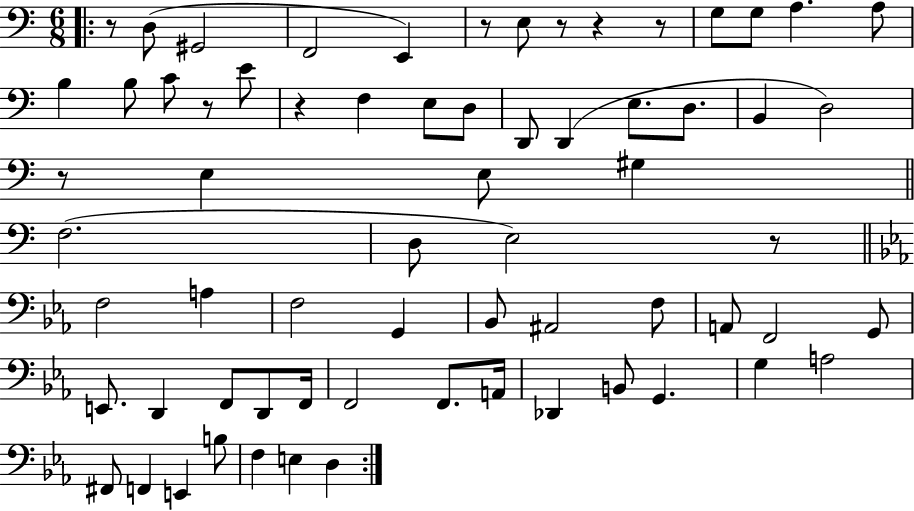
{
  \clef bass
  \numericTimeSignature
  \time 6/8
  \key c \major
  \repeat volta 2 { \bar ".|:" r8 d8( gis,2 | f,2 e,4) | r8 e8 r8 r4 r8 | g8 g8 a4. a8 | \break b4 b8 c'8 r8 e'8 | r4 f4 e8 d8 | d,8 d,4( e8. d8. | b,4 d2) | \break r8 e4 e8 gis4 | \bar "||" \break \key c \major f2.( | d8 e2) r8 | \bar "||" \break \key c \minor f2 a4 | f2 g,4 | bes,8 ais,2 f8 | a,8 f,2 g,8 | \break e,8. d,4 f,8 d,8 f,16 | f,2 f,8. a,16 | des,4 b,8 g,4. | g4 a2 | \break fis,8 f,4 e,4 b8 | f4 e4 d4 | }
}